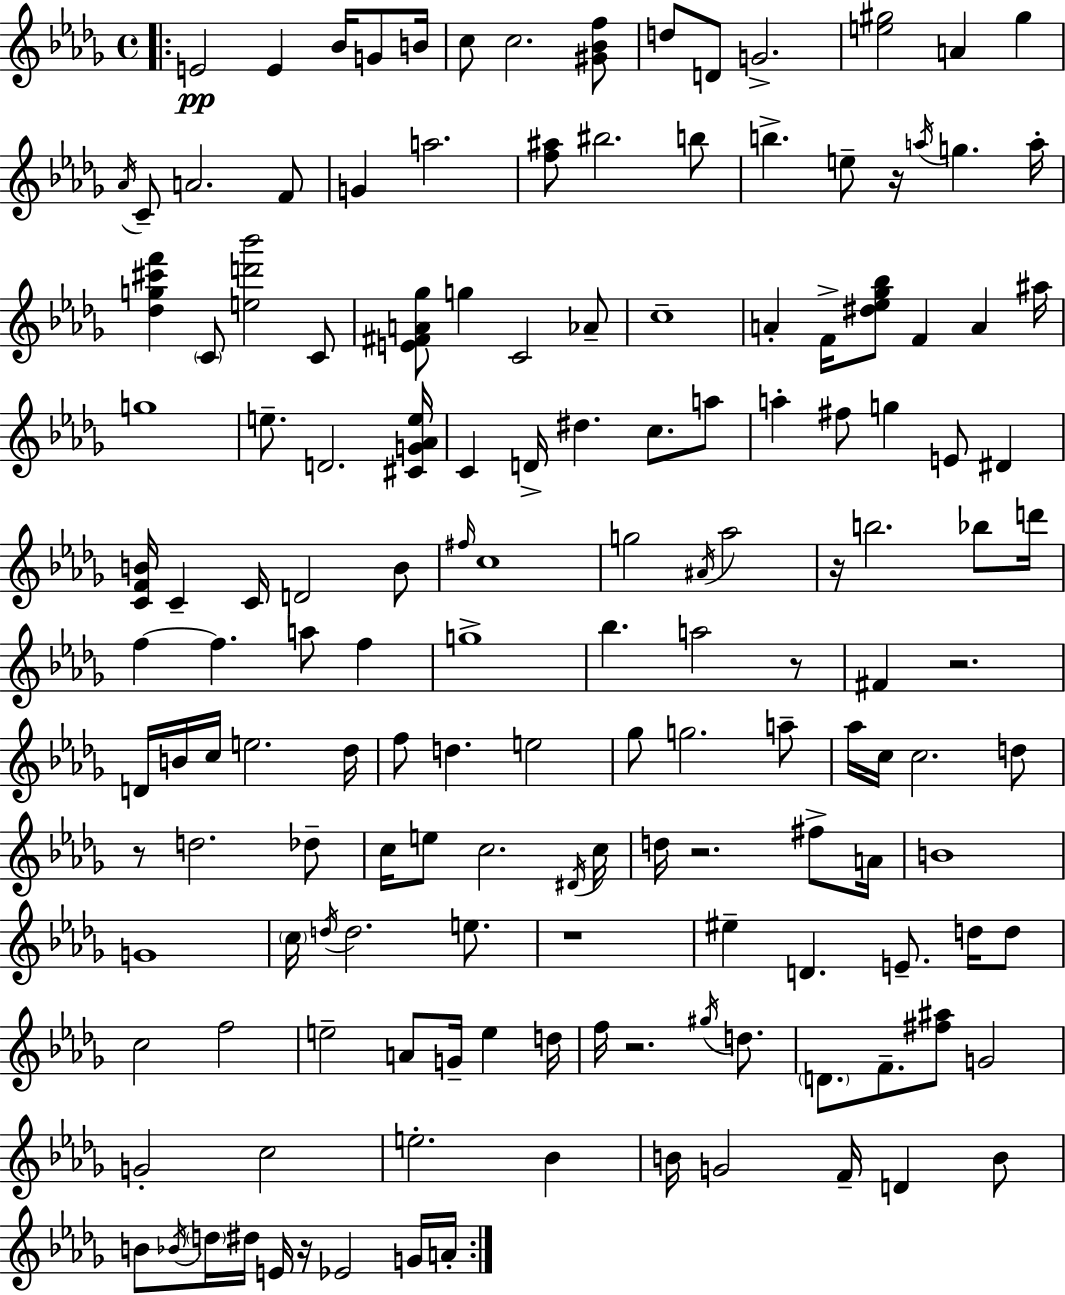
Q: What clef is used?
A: treble